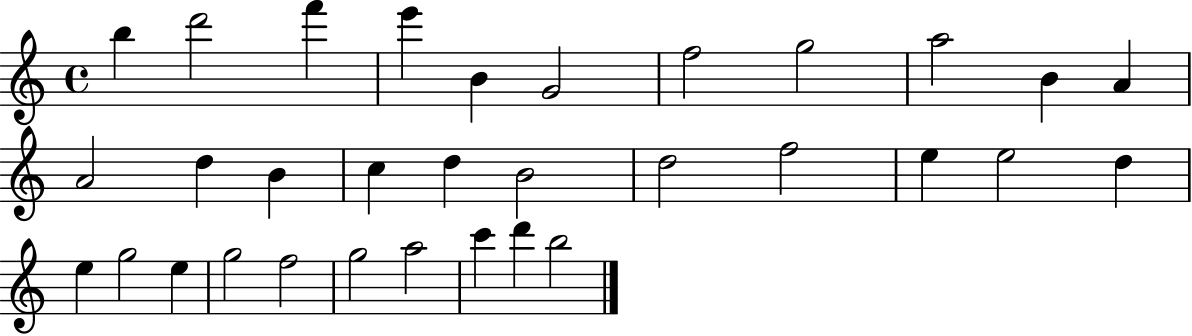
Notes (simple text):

B5/q D6/h F6/q E6/q B4/q G4/h F5/h G5/h A5/h B4/q A4/q A4/h D5/q B4/q C5/q D5/q B4/h D5/h F5/h E5/q E5/h D5/q E5/q G5/h E5/q G5/h F5/h G5/h A5/h C6/q D6/q B5/h